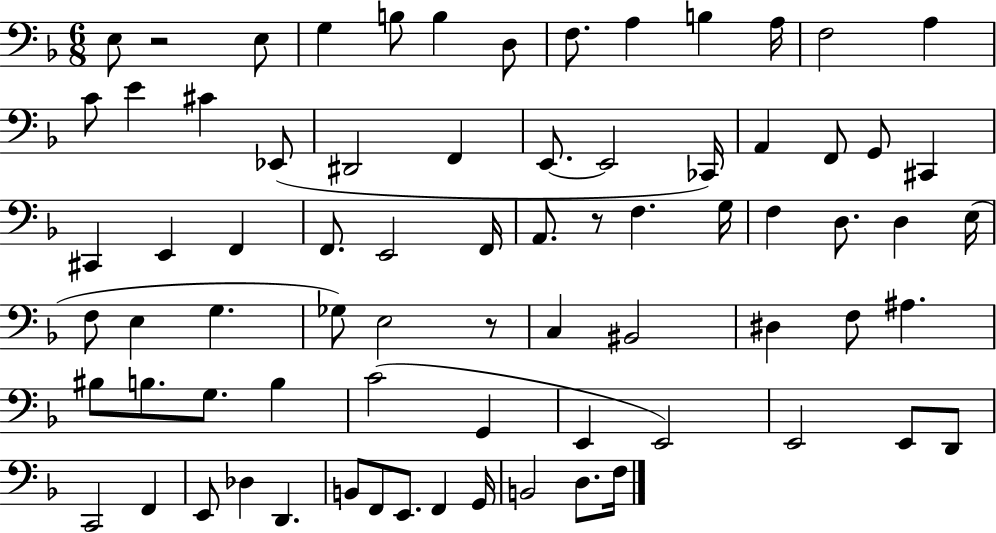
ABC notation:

X:1
T:
M:6/8
L:1/8
K:F clef=bass
E, z4 E, | G,2 =B, =B,2 D, | F,3/2 A,2 =B,2 A,/2 | F,4 A,2 |
C E2 ^C2 (_E,, | ^D,,4 F,,2 | E,,3/2- E,,4 _C,,/2) | A,,2 F,, G,, ^C,,2 |
^C,,2 E,,2 F,,2 | F,,3/2 E,,4 F,,/2 | A,,3/2 z F,3 G,/2 | F,2 D,3/2 D,2 (E,/2 |
F, E,2 G,3 | _G,) E,4 z | C,2 ^B,,4 | ^D,2 F, ^A,3 |
^B, =B,3/2 G,3/2 =B,2 | (C4 G,,2 | E,,2 E,,4) | E,,4 E,, D,, |
C,,4 F,,2 | E,, _D,2 =D,,3 | =B,, F,, E,,3/2 F,,2 G,,/2 | =B,,4 D,3/2 F,/2 |]